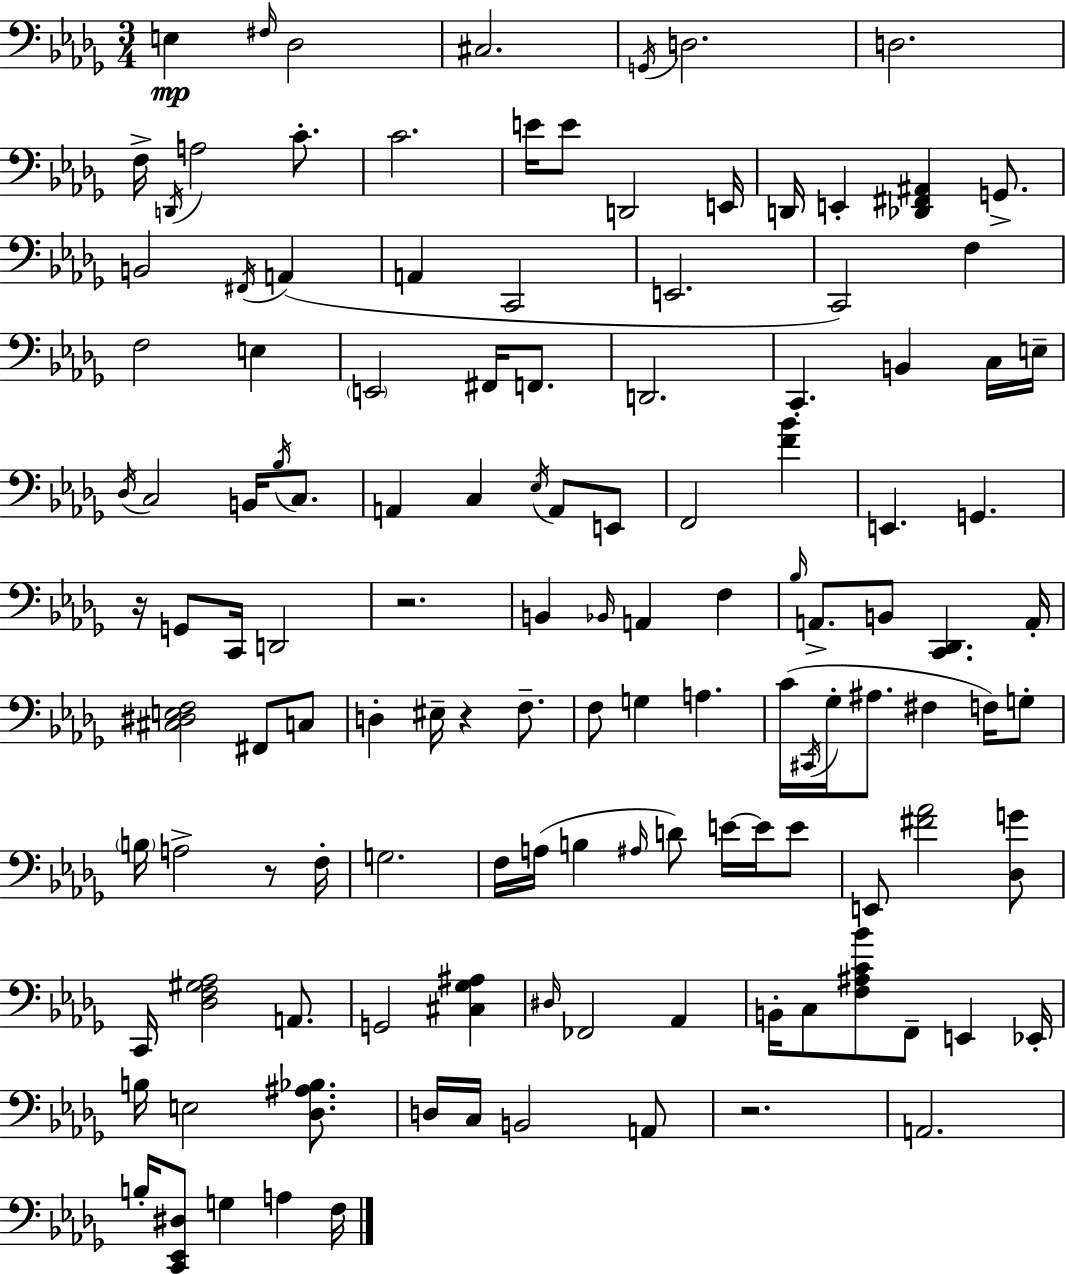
{
  \clef bass
  \numericTimeSignature
  \time 3/4
  \key bes \minor
  e4\mp \grace { fis16 } des2 | cis2. | \acciaccatura { g,16 } d2. | d2. | \break f16-> \acciaccatura { d,16 } a2 c'8.-. | c'2. | e'16 e'8 d,2 e,16 | d,16 e,4-. <des, fis, ais,>4 g,8.-> | \break b,2 \acciaccatura { fis,16 }( a,4 | a,4 c,2 | e,2. | c,2) f4 | \break f2 e4 | \parenthesize e,2 fis,16 f,8. | d,2. | c,4.-. b,4 c16 e16-- | \break \acciaccatura { des16 } c2 b,16 \acciaccatura { bes16 } c8. | a,4 c4 \acciaccatura { ees16 } a,8 e,8 | f,2 <f' bes'>4 | e,4. g,4. | \break r16 g,8 c,16 d,2 | r2. | b,4 \grace { bes,16 } a,4 f4 | \grace { bes16 } a,8.-> b,8 <c, des,>4. a,16-. | \break <cis dis e f>2 fis,8 c8 | d4-. eis16-- r4 f8.-- | f8 g4 a4. | c'16( \acciaccatura { cis,16 } ges16-. ais8. fis4 f16) g8-. | \break \parenthesize b16 a2-> r8 f16-. | g2. | f16 a16( b4 \grace { ais16 }) d'8 e'16~ e'16 e'8 | e,8 <fis' aes'>2 <des g'>8 | \break c,16 <des f gis aes>2 a,8. | g,2 <cis ges ais>4 | \grace { dis16 } fes,2 aes,4 | b,16-. c8 <f ais c' bes'>8 f,8-- e,4 ees,16-. | \break b16 e2 <des ais bes>8. | d16 c16 b,2 a,8 | r2. | a,2. | \break b16-. <c, ees, dis>8 g4 a4 f16 | \bar "|."
}